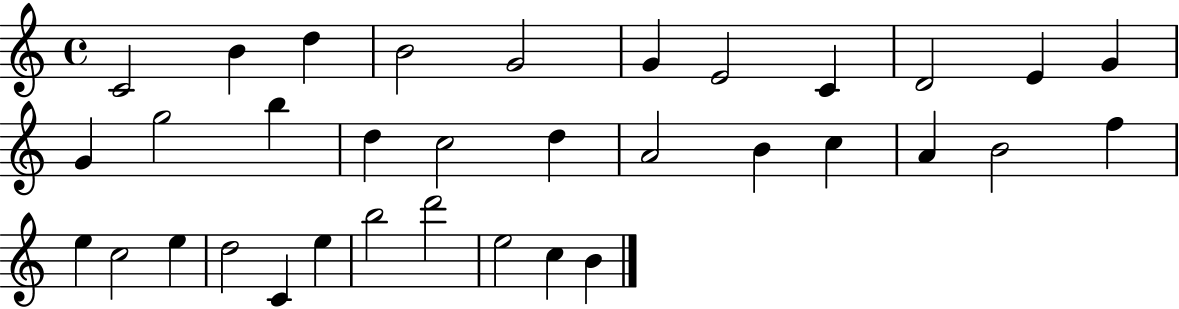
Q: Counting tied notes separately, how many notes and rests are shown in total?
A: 34